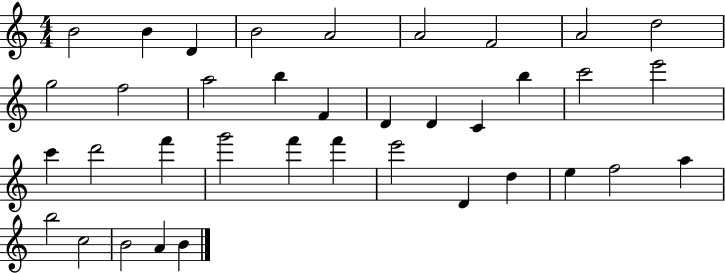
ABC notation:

X:1
T:
M:4/4
L:1/8
K:C
B4 B2 D2 | B4 A4 | A4 F4 | A4 d4 |
g4 f4 | a4 b2 F2 | D2 D2 C2 b2 | c'4 e'4 |
c'2 d'4 f'2 | g'4 f'2 f'2 | e'4 D2 d2 | e2 f4 a2 |
b4 c4 | B4 A2 B2 |]